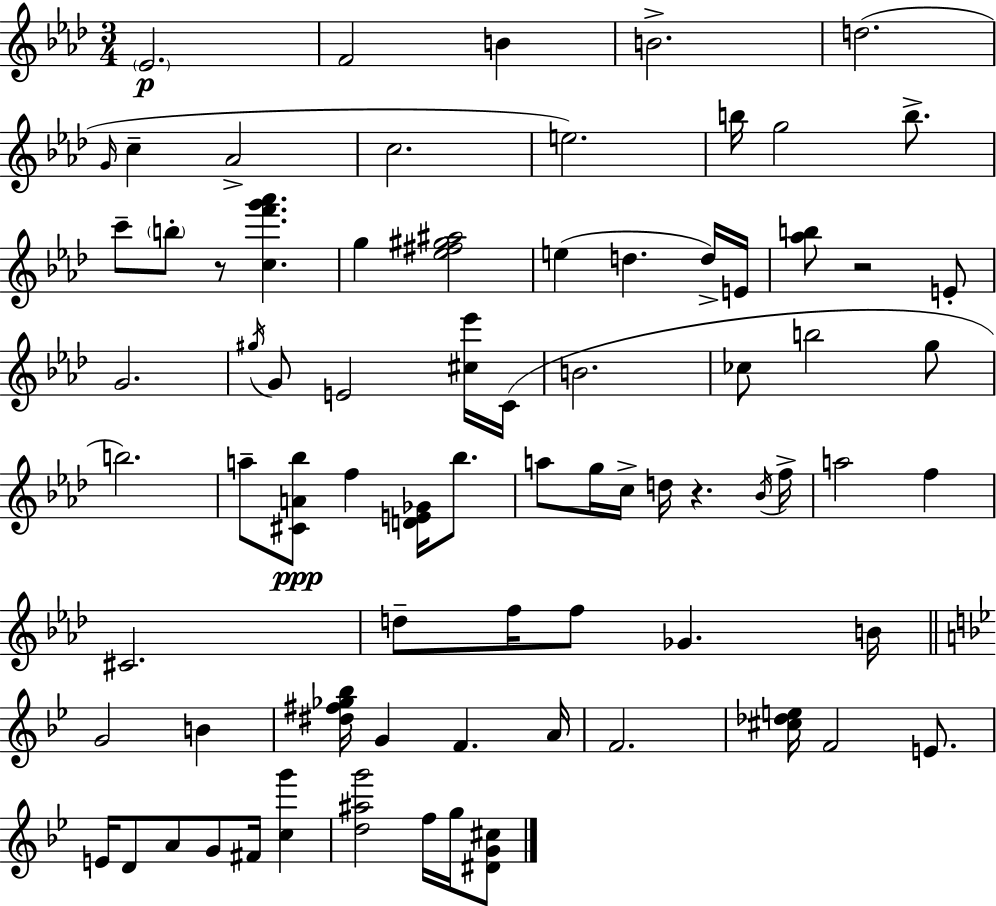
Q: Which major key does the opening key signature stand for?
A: Ab major